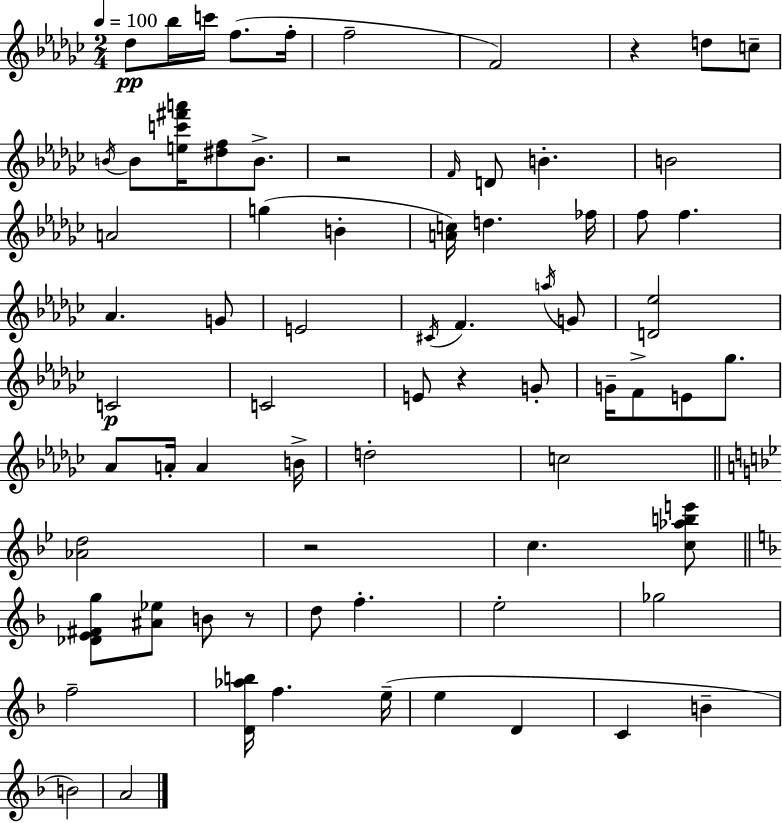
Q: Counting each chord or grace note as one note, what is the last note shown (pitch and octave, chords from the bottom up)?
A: A4